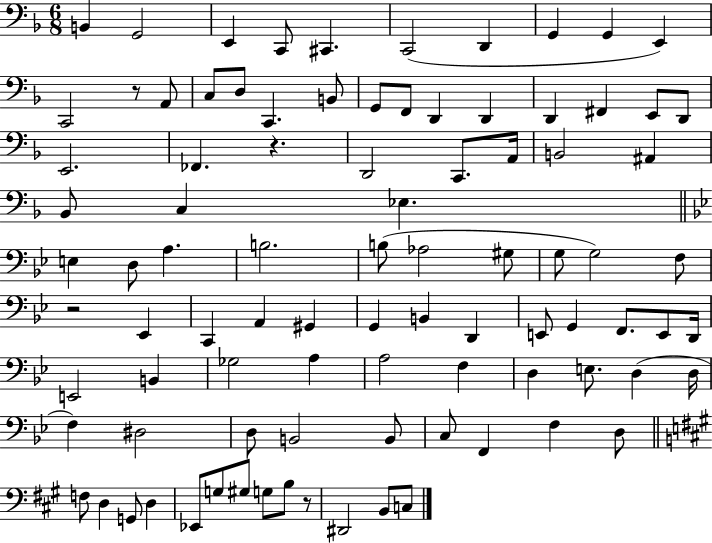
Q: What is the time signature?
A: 6/8